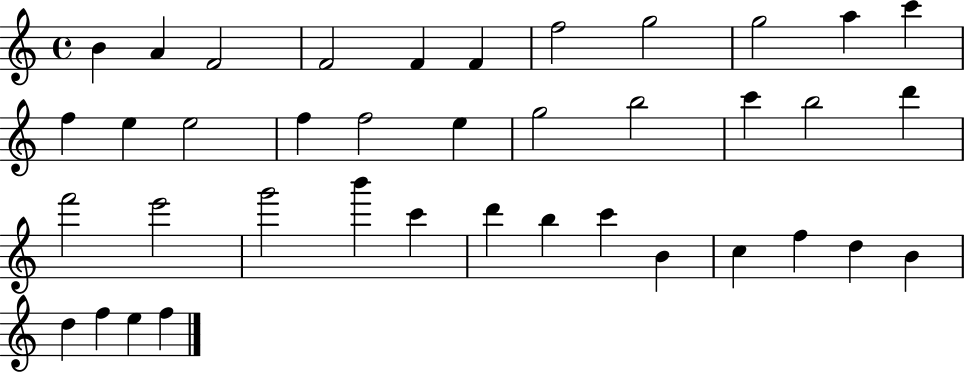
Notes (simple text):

B4/q A4/q F4/h F4/h F4/q F4/q F5/h G5/h G5/h A5/q C6/q F5/q E5/q E5/h F5/q F5/h E5/q G5/h B5/h C6/q B5/h D6/q F6/h E6/h G6/h B6/q C6/q D6/q B5/q C6/q B4/q C5/q F5/q D5/q B4/q D5/q F5/q E5/q F5/q